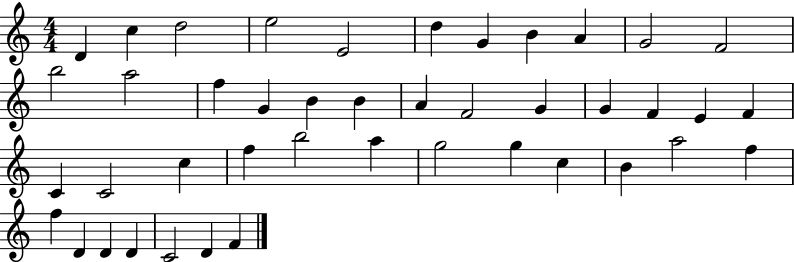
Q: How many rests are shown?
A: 0